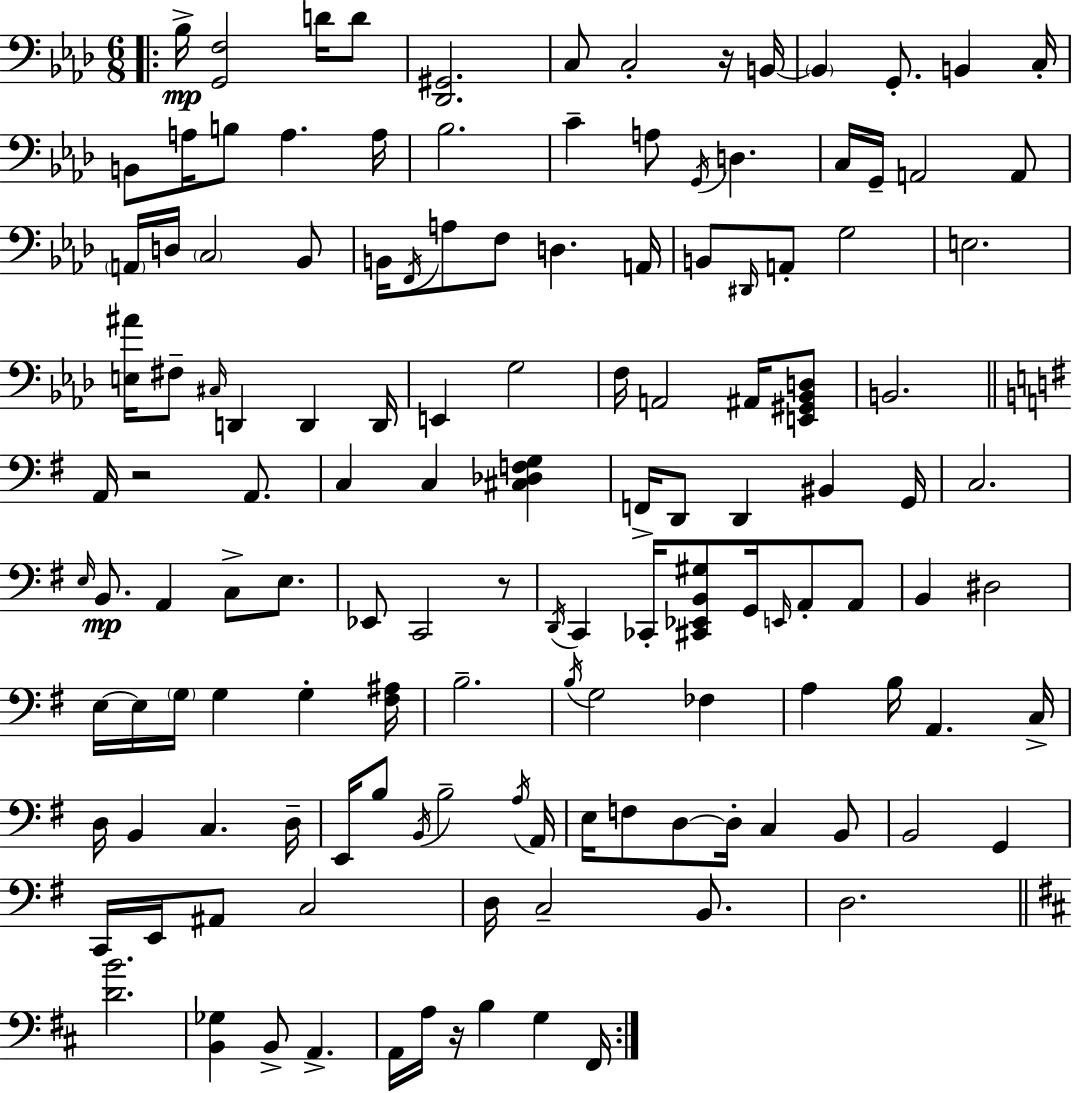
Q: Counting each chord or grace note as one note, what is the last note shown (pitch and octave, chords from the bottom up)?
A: F#2